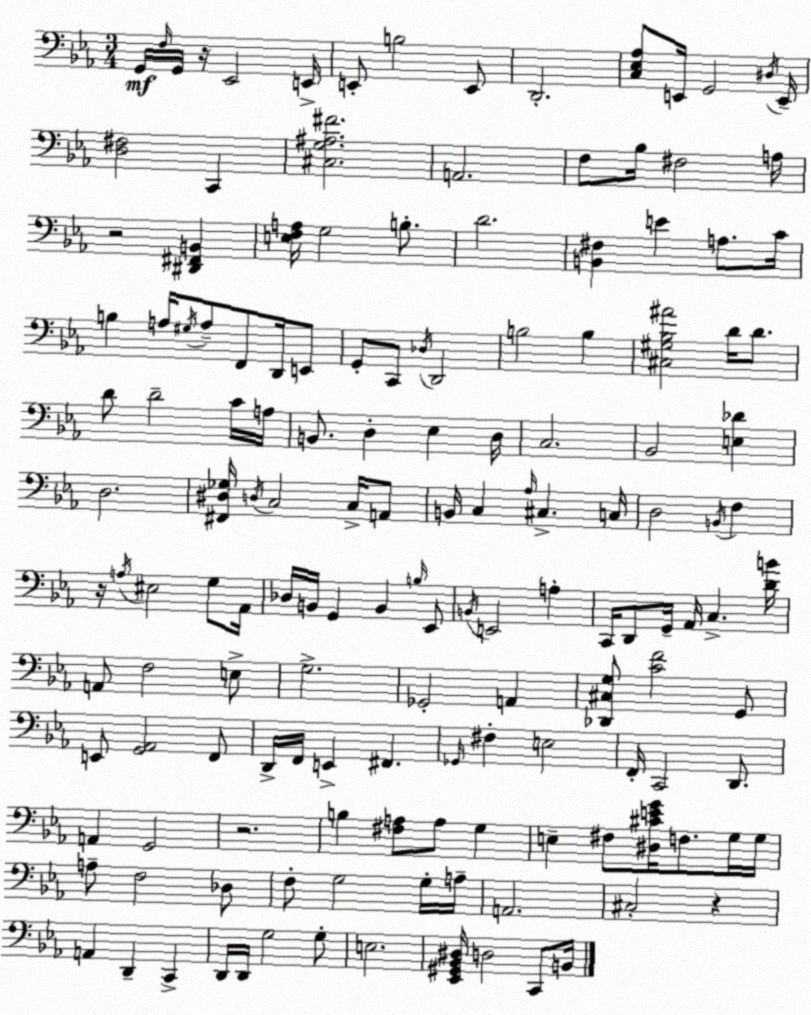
X:1
T:
M:3/4
L:1/8
K:Cm clef=bass
!mf!G,,/2 {F,/2} G,,/2 z/2 E,,4 !accent!=E,,/2 | .=E,, =B,4 =E,, | .D,,6 | [C,E,A,] =E,,/2 G,,4 {/^D,/2} !tenuto!=E,,/2 |
[D,^F,]4 C,,2 | [^C,G,^A,^F]6 | =A,,6 | F, B,/2 ^F,4 =A,/2 |
z4 [^D,,^F,,=B,,]2 | [=E,F,=A,]/2 G,4 .=B,3/2 | D6 | [=B,,^F,]2 =E2 =A,3/2 C/2 |
=B,2 =A,/2 {/^G,/2} !tenuto!=A, F,, D,,/2 =E,, | .G,, C,, {/_D,/2} =D,,4 | =B,4 =B,2 | [^C,^G,B,^A]4 D/2 D3/2 |
D !tenuto!D4 C/2 =A,/2 | =B,,3/2 .D,2 E,2 D,/2 | C,6 | B,,4 [=E,_D]2 |
D,6 | [^F,,^D,_G,]/2 {/=D,/2} C,4 !accent!C,/2 =A,, | =B,,/2 C,2 {A,/2} !accent!^C,3 =C,/2 | D,4 {/=B,,/2} F,2 |
z/2 {/=A,/2} ^E,4 G, _A,,/2 | _D,/2 =B,,/2 G,,2 =B,,2 {=B,/2} E,, | {/=B,,/2} =E,,4 .=A,2 | C,,/2 D,, !tenuto!G,,/2 A,,/2 !accent!C,3 [D=B]/2 |
=A,, F,4 !accent!=E, | !accent!G,6 | ._G,,4 =A,,2 | [_D,,^C,G,] [=CF]4 G,, |
=E,, [G,,A,,]4 F,, | !accent!D,,/2 F,,/2 !accent!=E,,2 ^F,,3 | {_G,,/2} .^F,2 =E,4 | .F,,/2 C,,4 D,,3/2 |
=A,,2 G,,4 | z6 | =B,2 [^F,=A,] =A, G,2 | !tenuto!=E,2 ^F, [^D,^C=EG]/2 =F,3/2 G,/2 G,/2 |
!tenuto!=A, F,4 _D, | .F, G,4 .G,/2 !tenuto!=A,/2 | =A,,6 | .^C,4 z2 |
=A,,2 !tenuto!D,,2 !accent!C,,2 | D,,/2 D,,/2 G,4 .G, | =E,6 | [E,,^G,,B,,^D,]/2 =D,4 C,, =B,,/2 |]